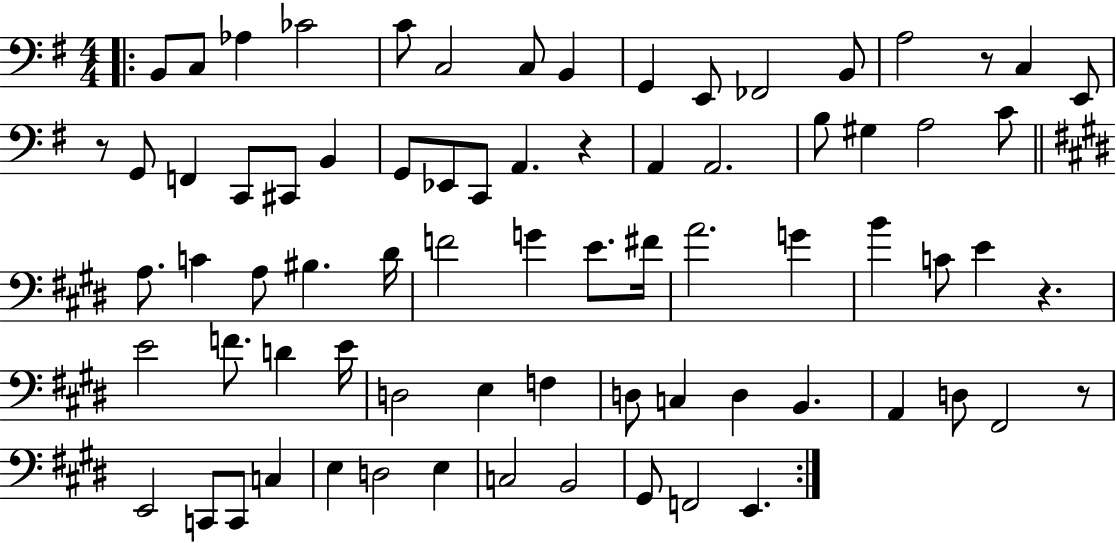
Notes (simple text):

B2/e C3/e Ab3/q Cb4/h C4/e C3/h C3/e B2/q G2/q E2/e Fb2/h B2/e A3/h R/e C3/q E2/e R/e G2/e F2/q C2/e C#2/e B2/q G2/e Eb2/e C2/e A2/q. R/q A2/q A2/h. B3/e G#3/q A3/h C4/e A3/e. C4/q A3/e B#3/q. D#4/s F4/h G4/q E4/e. F#4/s A4/h. G4/q B4/q C4/e E4/q R/q. E4/h F4/e. D4/q E4/s D3/h E3/q F3/q D3/e C3/q D3/q B2/q. A2/q D3/e F#2/h R/e E2/h C2/e C2/e C3/q E3/q D3/h E3/q C3/h B2/h G#2/e F2/h E2/q.